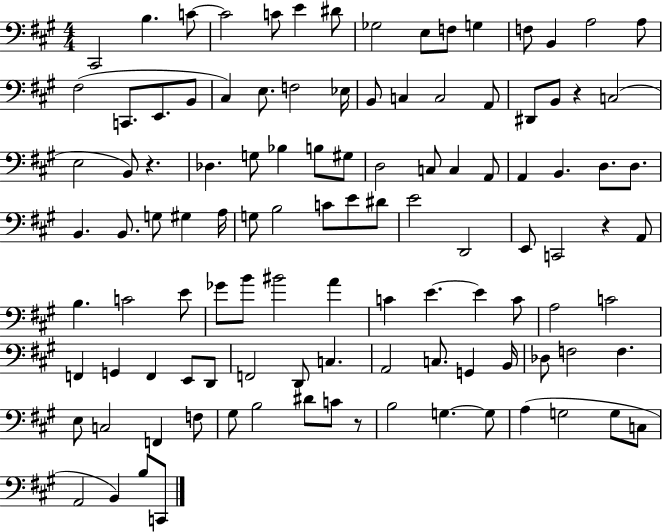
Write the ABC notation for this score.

X:1
T:
M:4/4
L:1/8
K:A clef=bass
C,,4 B,3 =C- | =C4 =C E2 ^D | _G,4 E, =F, =G,2 | =F, B,,2 A,4 A, |
(F,4 =C,,3/2 E,,3/2 B,, | C,2) E,3/2 =F,4 _E,/2 | B,, =C,2 =C,4 A,, | ^D,, B,, z2 (=C,4 |
E,4 B,,) z3 | _D,3 =G, _B,2 =B, ^G, | D,4 =C, =C,2 A,, | A,,2 B,,3 D,3/2 D,3/2 |
B,,3 B,,3/2 =G, ^G,2 A,/2 | =G, B,4 =C E ^D | E4 D,,4 | E,, =C,,4 z2 A,, |
B,3 =C4 E | _G B ^B4 A2 | =C2 E3- E2 =C | A,4 =C4 |
=F,,2 =G,,2 =F,,2 E,, D,, | =F,,4 D,, =C,3 | A,,4 =C,3/2 =G,,2 B,,/2 | _D, =F,4 =F,3 |
E, =C,4 =F,,2 =F, | G, B,4 ^D =C z | B,4 =G,3- =G, | (A,2 =G,4 =G, =C, |
A,,4 B,,2) B, =C,, |]